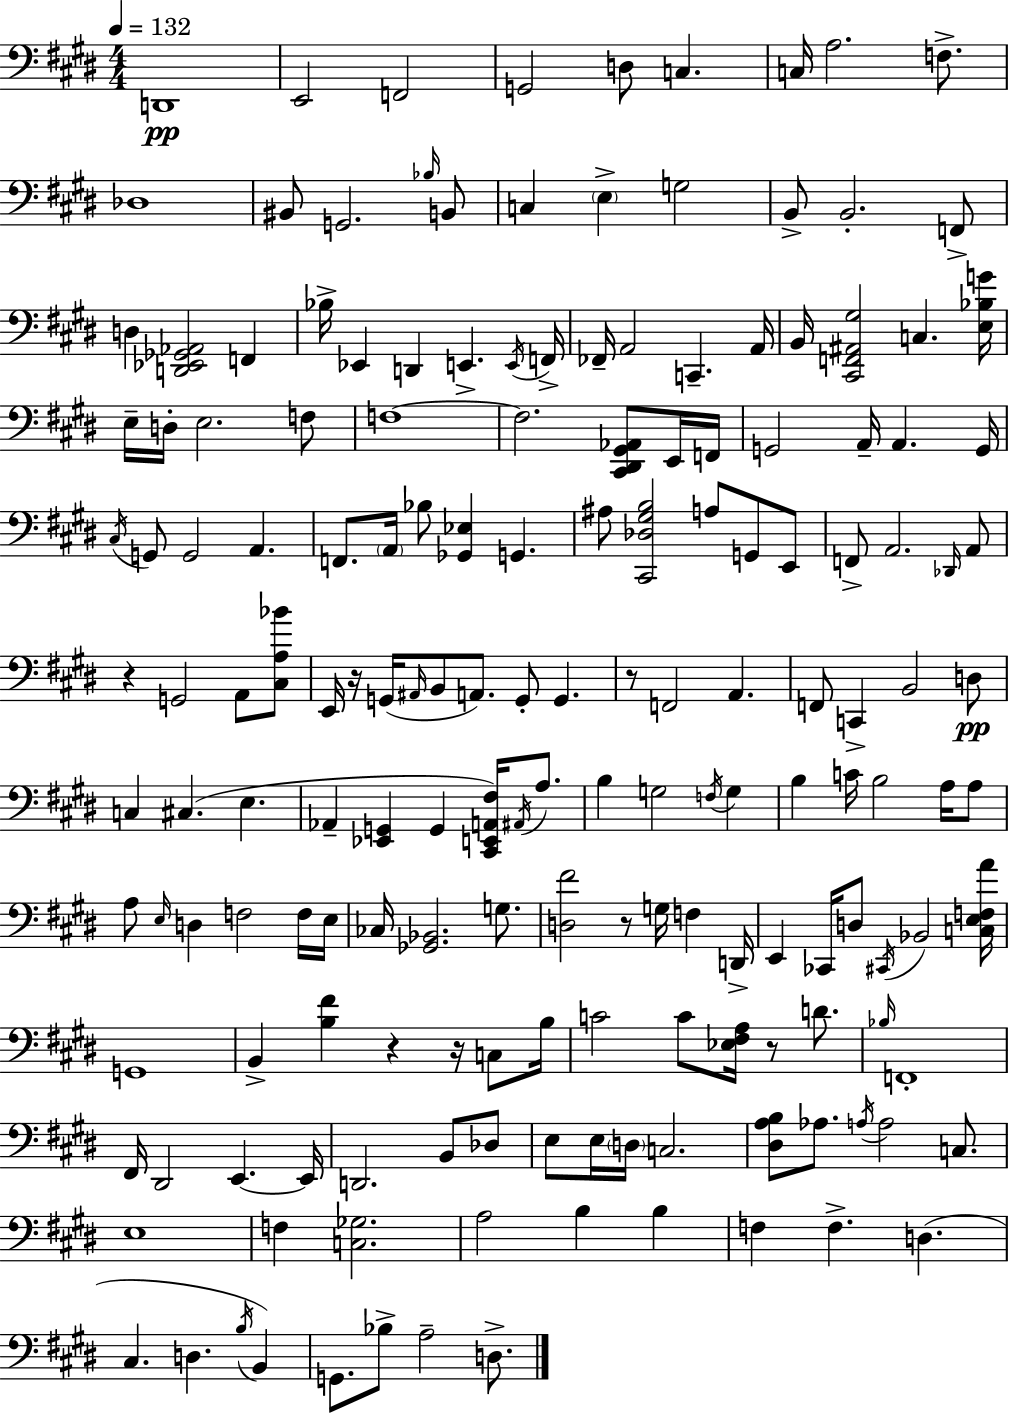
{
  \clef bass
  \numericTimeSignature
  \time 4/4
  \key e \major
  \tempo 4 = 132
  d,1\pp | e,2 f,2 | g,2 d8 c4. | c16 a2. f8.-> | \break des1 | bis,8 g,2. \grace { bes16 } b,8 | c4 \parenthesize e4-> g2 | b,8-> b,2.-. f,8-> | \break d4 <d, ees, ges, aes,>2 f,4 | bes16-> ees,4 d,4 e,4.-> \acciaccatura { e,16 } f,16-> | fes,16-- a,2 c,4.-- a,16 | b,16 <cis, f, ais, gis>2 c4. <e bes g'>16 | \break e16-- d16-. e2. f8 | f1~ | f2. <cis, dis, gis, aes,>8 e,16 f,16 | g,2 a,16-- a,4. g,16 | \break \acciaccatura { cis16 } g,8 g,2 a,4. | f,8. \parenthesize a,16 bes8 <ges, ees>4 g,4. | ais8 <cis, des gis b>2 a8 g,8 e,8 | f,8-> a,2. \grace { des,16 } a,8 | \break r4 g,2 a,8 <cis a bes'>8 | e,16 r16 g,16( \grace { ais,16 } b,8 a,8.) g,8-. g,4. | r8 f,2 a,4. | f,8 c,4-> b,2 d8\pp | \break c4 cis4.( e4. | aes,4-- <ees, g,>4 g,4 <cis, e, a, fis>16) \acciaccatura { ais,16 } a8. | b4 g2 \acciaccatura { f16 } g4 | b4 c'16 b2 a16 a8 | \break a8 \grace { e16 } d4 f2 f16 e16 | ces16 <ges, bes,>2. g8. | <d fis'>2 r8 g16 f4 d,16-> | e,4 ces,16 d8 \acciaccatura { cis,16 } bes,2 <c e f a'>16 | \break g,1 | b,4-> <b fis'>4 r4 r16 c8 b16 | c'2 c'8 <ees fis a>16 r8 d'8. | \grace { bes16 } f,1-. | \break fis,16 dis,2 e,4.~ e,16 | d,2. b,8 des8 | e8 e16 \parenthesize d16 c2. | <dis a b>8 aes8. \acciaccatura { a16 } a2 c8. | \break e1 | f4 <c ges>2. | a2 b4 b4 | f4 f4.-> d4.( | \break cis4. d4. \acciaccatura { b16 } b,4) | g,8. bes8-> a2-- d8.-> | \bar "|."
}